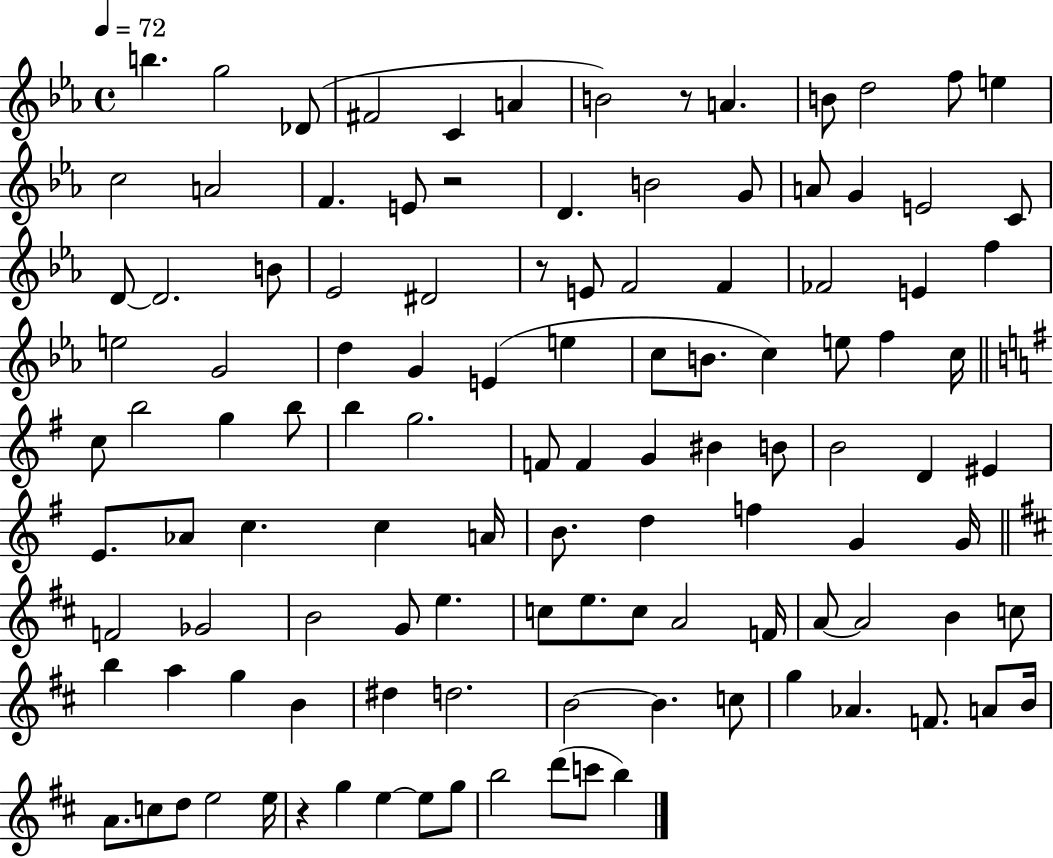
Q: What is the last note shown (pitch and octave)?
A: B5